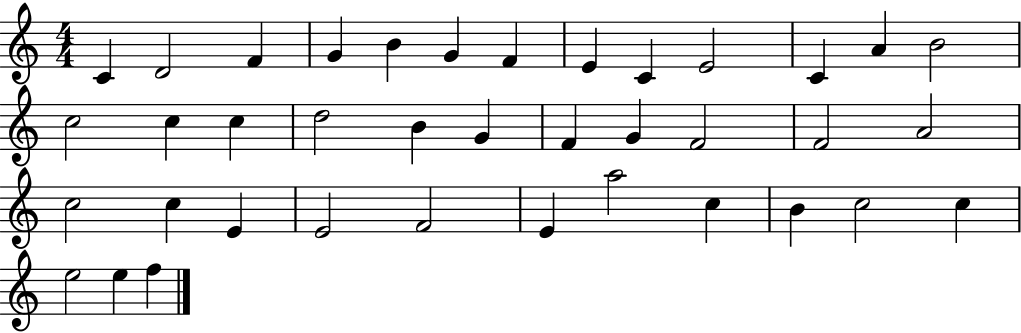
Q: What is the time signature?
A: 4/4